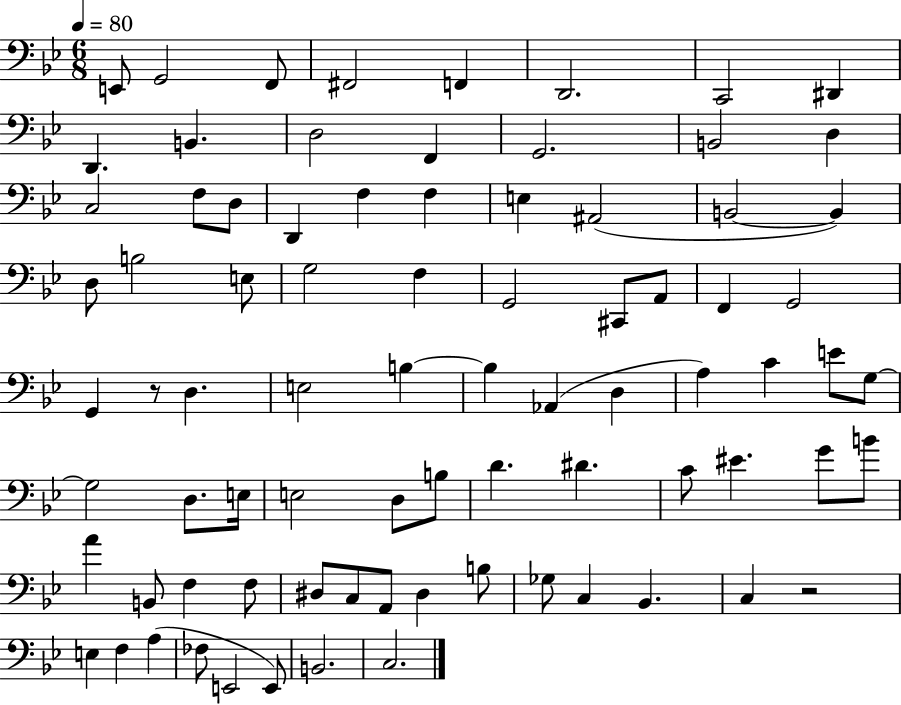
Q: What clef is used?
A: bass